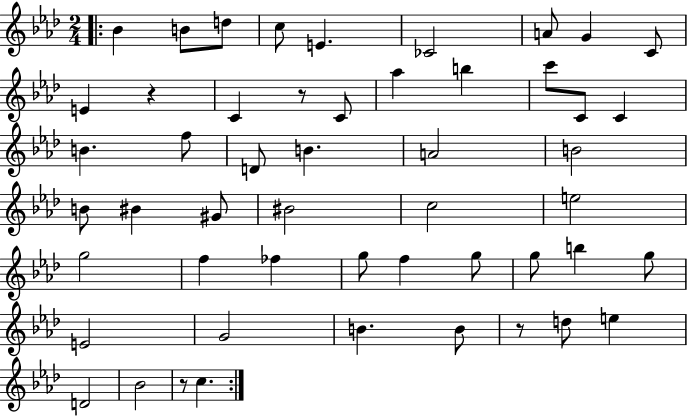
{
  \clef treble
  \numericTimeSignature
  \time 2/4
  \key aes \major
  \repeat volta 2 { \bar ".|:" bes'4 b'8 d''8 | c''8 e'4. | ces'2 | a'8 g'4 c'8 | \break e'4 r4 | c'4 r8 c'8 | aes''4 b''4 | c'''8 c'8 c'4 | \break b'4. f''8 | d'8 b'4. | a'2 | b'2 | \break b'8 bis'4 gis'8 | bis'2 | c''2 | e''2 | \break g''2 | f''4 fes''4 | g''8 f''4 g''8 | g''8 b''4 g''8 | \break e'2 | g'2 | b'4. b'8 | r8 d''8 e''4 | \break d'2 | bes'2 | r8 c''4. | }
}